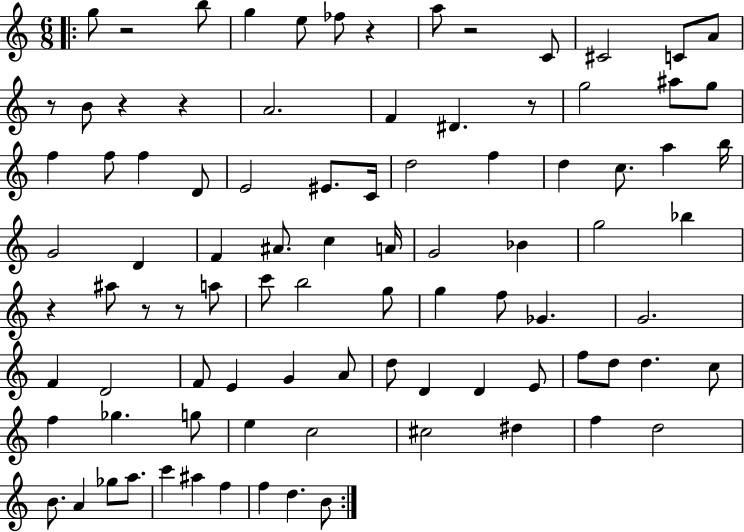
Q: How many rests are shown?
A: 10